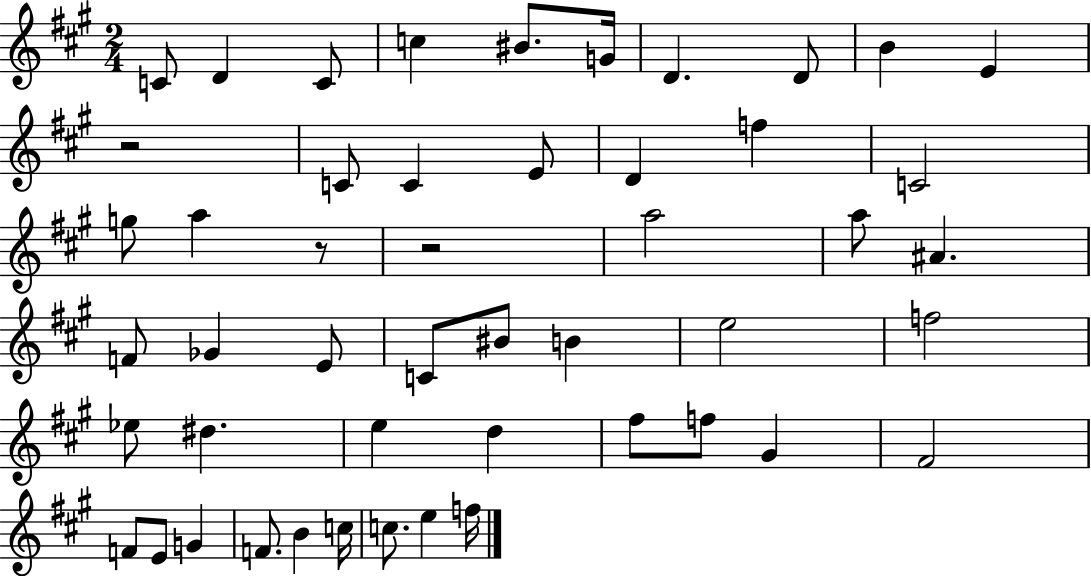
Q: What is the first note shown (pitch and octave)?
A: C4